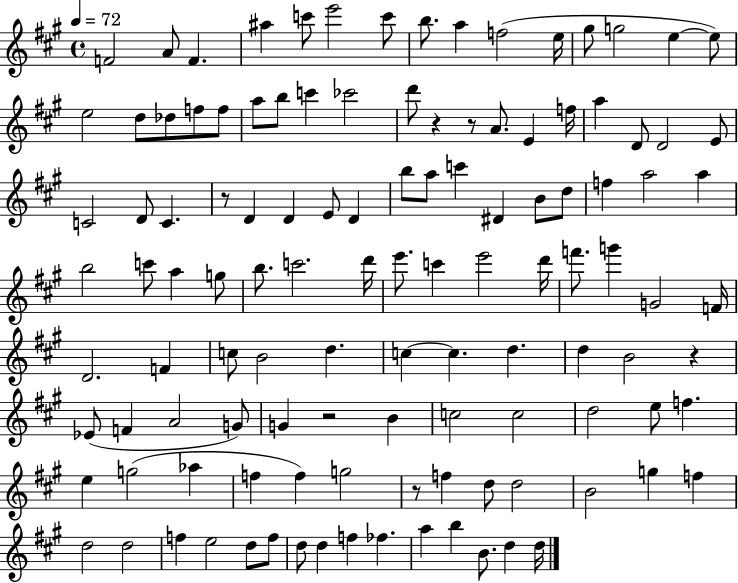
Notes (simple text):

F4/h A4/e F4/q. A#5/q C6/e E6/h C6/e B5/e. A5/q F5/h E5/s G#5/e G5/h E5/q E5/e E5/h D5/e Db5/e F5/e F5/e A5/e B5/e C6/q Cb6/h D6/e R/q R/e A4/e. E4/q F5/s A5/q D4/e D4/h E4/e C4/h D4/e C4/q. R/e D4/q D4/q E4/e D4/q B5/e A5/e C6/q D#4/q B4/e D5/e F5/q A5/h A5/q B5/h C6/e A5/q G5/e B5/e. C6/h. D6/s E6/e. C6/q E6/h D6/s F6/e. G6/q G4/h F4/s D4/h. F4/q C5/e B4/h D5/q. C5/q C5/q. D5/q. D5/q B4/h R/q Eb4/e F4/q A4/h G4/e G4/q R/h B4/q C5/h C5/h D5/h E5/e F5/q. E5/q G5/h Ab5/q F5/q F5/q G5/h R/e F5/q D5/e D5/h B4/h G5/q F5/q D5/h D5/h F5/q E5/h D5/e F5/e D5/e D5/q F5/q Fb5/q. A5/q B5/q B4/e. D5/q D5/s